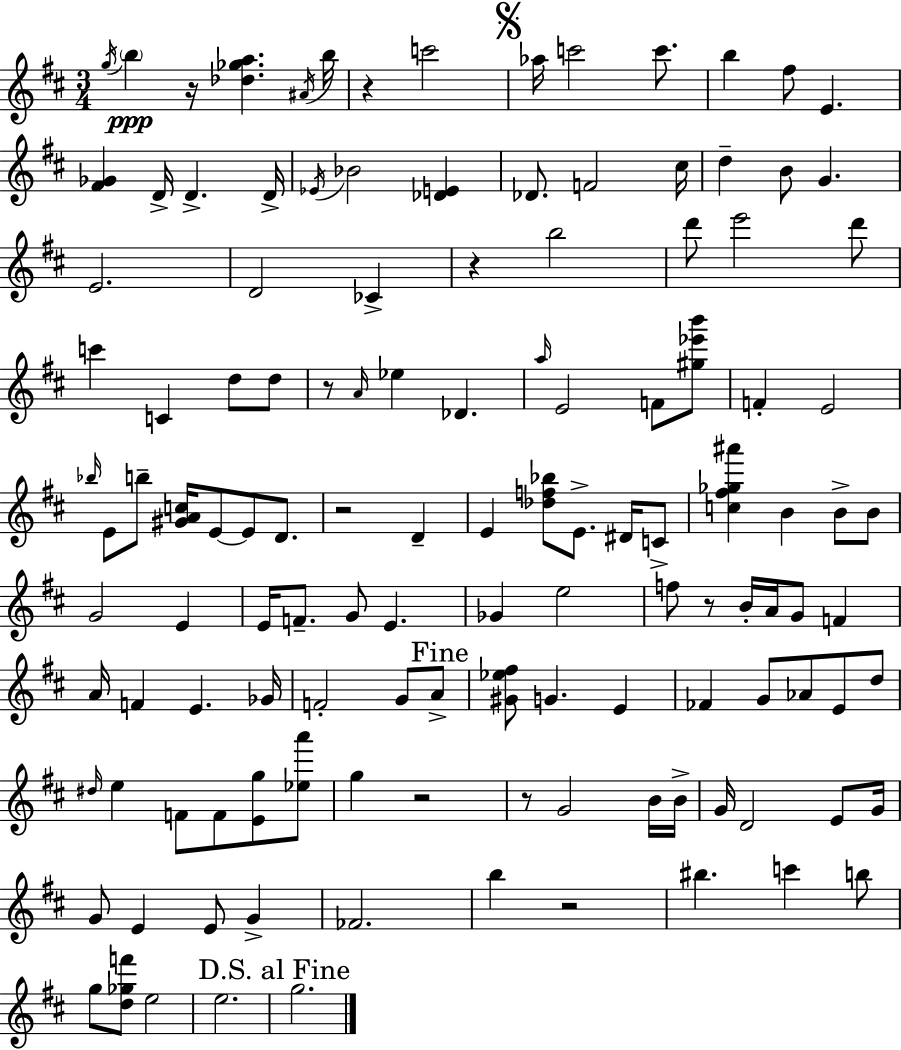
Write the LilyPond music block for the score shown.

{
  \clef treble
  \numericTimeSignature
  \time 3/4
  \key d \major
  \acciaccatura { g''16 }\ppp \parenthesize b''4 r16 <des'' ges'' a''>4. \acciaccatura { ais'16 } b''16 | r4 c'''2 | \mark \markup { \musicglyph "scripts.segno" } aes''16 c'''2 c'''8. | b''4 fis''8 e'4. | \break <fis' ges'>4 d'16-> d'4.-> d'16-> | \acciaccatura { ees'16 } bes'2 <des' e'>4 | des'8. f'2 cis''16 | d''4-- b'8 g'4. | \break e'2. | d'2 ces'4-> | r4 b''2 | d'''8 e'''2 d'''8 | \break c'''4 c'4 d''8 d''8 | r8 \grace { a'16 } ees''4 des'4. | \grace { a''16 } e'2 f'8 <gis'' ees''' b'''>8 | f'4-. e'2 | \break \grace { bes''16 } e'8 b''8-- <gis' a' c''>16 e'8~ e'8 d'8. | r2 d'4-- | e'4 <des'' f'' bes''>8 e'8.-> dis'16 c'8-> | <c'' fis'' ges'' ais'''>4 b'4 b'8-> b'8 | \break g'2 e'4 | e'16 f'8.-- g'8 e'4. | ges'4 e''2 | f''8 r8 b'16-. a'16 g'8 f'4 | \break a'16 f'4 e'4. ges'16 | f'2-. g'8 a'8-> | \once \override Score.RehearsalMark.break-visibility = #begin-of-line-invisible \once \override Score.RehearsalMark.self-alignment-X = #RIGHT \mark "Fine" <gis' ees'' fis''>8 g'4. e'4 | fes'4 g'8 aes'8 e'8 d''8 | \break \grace { dis''16 } e''4 f'8 f'8 <e' g''>8 <ees'' a'''>8 | g''4 r2 | r8 g'2 b'16 b'16-> | g'16 d'2 e'8 g'16 | \break g'8 e'4 e'8 g'4-> | fes'2. | b''4 r2 | bis''4. c'''4 b''8 | \break g''8 <d'' ges'' f'''>8 e''2 | e''2. | g''2. | \once \override Score.RehearsalMark.break-visibility = #begin-of-line-invisible \once \override Score.RehearsalMark.self-alignment-X = #RIGHT \mark "D.S. al Fine" \bar "|."
}